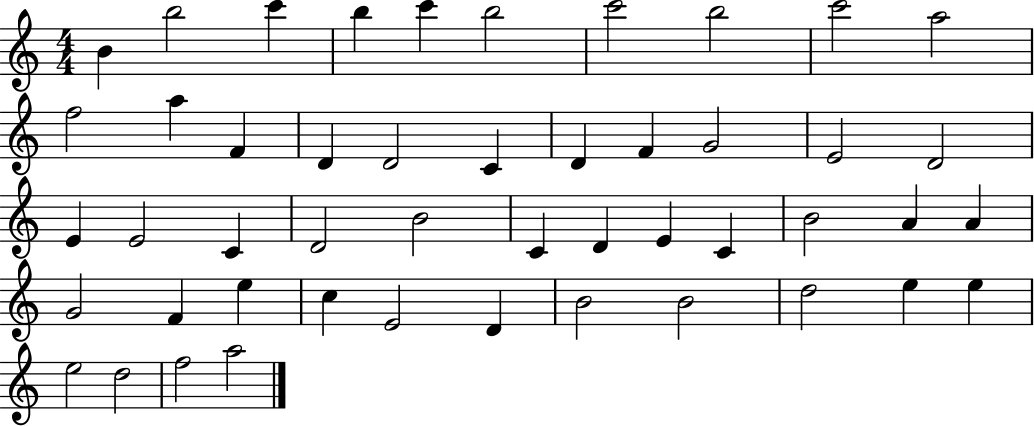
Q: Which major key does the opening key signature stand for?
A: C major